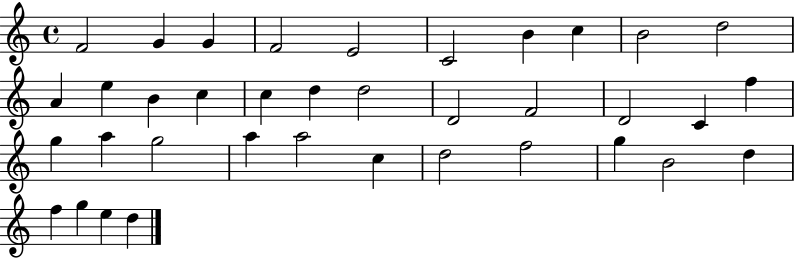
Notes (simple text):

F4/h G4/q G4/q F4/h E4/h C4/h B4/q C5/q B4/h D5/h A4/q E5/q B4/q C5/q C5/q D5/q D5/h D4/h F4/h D4/h C4/q F5/q G5/q A5/q G5/h A5/q A5/h C5/q D5/h F5/h G5/q B4/h D5/q F5/q G5/q E5/q D5/q